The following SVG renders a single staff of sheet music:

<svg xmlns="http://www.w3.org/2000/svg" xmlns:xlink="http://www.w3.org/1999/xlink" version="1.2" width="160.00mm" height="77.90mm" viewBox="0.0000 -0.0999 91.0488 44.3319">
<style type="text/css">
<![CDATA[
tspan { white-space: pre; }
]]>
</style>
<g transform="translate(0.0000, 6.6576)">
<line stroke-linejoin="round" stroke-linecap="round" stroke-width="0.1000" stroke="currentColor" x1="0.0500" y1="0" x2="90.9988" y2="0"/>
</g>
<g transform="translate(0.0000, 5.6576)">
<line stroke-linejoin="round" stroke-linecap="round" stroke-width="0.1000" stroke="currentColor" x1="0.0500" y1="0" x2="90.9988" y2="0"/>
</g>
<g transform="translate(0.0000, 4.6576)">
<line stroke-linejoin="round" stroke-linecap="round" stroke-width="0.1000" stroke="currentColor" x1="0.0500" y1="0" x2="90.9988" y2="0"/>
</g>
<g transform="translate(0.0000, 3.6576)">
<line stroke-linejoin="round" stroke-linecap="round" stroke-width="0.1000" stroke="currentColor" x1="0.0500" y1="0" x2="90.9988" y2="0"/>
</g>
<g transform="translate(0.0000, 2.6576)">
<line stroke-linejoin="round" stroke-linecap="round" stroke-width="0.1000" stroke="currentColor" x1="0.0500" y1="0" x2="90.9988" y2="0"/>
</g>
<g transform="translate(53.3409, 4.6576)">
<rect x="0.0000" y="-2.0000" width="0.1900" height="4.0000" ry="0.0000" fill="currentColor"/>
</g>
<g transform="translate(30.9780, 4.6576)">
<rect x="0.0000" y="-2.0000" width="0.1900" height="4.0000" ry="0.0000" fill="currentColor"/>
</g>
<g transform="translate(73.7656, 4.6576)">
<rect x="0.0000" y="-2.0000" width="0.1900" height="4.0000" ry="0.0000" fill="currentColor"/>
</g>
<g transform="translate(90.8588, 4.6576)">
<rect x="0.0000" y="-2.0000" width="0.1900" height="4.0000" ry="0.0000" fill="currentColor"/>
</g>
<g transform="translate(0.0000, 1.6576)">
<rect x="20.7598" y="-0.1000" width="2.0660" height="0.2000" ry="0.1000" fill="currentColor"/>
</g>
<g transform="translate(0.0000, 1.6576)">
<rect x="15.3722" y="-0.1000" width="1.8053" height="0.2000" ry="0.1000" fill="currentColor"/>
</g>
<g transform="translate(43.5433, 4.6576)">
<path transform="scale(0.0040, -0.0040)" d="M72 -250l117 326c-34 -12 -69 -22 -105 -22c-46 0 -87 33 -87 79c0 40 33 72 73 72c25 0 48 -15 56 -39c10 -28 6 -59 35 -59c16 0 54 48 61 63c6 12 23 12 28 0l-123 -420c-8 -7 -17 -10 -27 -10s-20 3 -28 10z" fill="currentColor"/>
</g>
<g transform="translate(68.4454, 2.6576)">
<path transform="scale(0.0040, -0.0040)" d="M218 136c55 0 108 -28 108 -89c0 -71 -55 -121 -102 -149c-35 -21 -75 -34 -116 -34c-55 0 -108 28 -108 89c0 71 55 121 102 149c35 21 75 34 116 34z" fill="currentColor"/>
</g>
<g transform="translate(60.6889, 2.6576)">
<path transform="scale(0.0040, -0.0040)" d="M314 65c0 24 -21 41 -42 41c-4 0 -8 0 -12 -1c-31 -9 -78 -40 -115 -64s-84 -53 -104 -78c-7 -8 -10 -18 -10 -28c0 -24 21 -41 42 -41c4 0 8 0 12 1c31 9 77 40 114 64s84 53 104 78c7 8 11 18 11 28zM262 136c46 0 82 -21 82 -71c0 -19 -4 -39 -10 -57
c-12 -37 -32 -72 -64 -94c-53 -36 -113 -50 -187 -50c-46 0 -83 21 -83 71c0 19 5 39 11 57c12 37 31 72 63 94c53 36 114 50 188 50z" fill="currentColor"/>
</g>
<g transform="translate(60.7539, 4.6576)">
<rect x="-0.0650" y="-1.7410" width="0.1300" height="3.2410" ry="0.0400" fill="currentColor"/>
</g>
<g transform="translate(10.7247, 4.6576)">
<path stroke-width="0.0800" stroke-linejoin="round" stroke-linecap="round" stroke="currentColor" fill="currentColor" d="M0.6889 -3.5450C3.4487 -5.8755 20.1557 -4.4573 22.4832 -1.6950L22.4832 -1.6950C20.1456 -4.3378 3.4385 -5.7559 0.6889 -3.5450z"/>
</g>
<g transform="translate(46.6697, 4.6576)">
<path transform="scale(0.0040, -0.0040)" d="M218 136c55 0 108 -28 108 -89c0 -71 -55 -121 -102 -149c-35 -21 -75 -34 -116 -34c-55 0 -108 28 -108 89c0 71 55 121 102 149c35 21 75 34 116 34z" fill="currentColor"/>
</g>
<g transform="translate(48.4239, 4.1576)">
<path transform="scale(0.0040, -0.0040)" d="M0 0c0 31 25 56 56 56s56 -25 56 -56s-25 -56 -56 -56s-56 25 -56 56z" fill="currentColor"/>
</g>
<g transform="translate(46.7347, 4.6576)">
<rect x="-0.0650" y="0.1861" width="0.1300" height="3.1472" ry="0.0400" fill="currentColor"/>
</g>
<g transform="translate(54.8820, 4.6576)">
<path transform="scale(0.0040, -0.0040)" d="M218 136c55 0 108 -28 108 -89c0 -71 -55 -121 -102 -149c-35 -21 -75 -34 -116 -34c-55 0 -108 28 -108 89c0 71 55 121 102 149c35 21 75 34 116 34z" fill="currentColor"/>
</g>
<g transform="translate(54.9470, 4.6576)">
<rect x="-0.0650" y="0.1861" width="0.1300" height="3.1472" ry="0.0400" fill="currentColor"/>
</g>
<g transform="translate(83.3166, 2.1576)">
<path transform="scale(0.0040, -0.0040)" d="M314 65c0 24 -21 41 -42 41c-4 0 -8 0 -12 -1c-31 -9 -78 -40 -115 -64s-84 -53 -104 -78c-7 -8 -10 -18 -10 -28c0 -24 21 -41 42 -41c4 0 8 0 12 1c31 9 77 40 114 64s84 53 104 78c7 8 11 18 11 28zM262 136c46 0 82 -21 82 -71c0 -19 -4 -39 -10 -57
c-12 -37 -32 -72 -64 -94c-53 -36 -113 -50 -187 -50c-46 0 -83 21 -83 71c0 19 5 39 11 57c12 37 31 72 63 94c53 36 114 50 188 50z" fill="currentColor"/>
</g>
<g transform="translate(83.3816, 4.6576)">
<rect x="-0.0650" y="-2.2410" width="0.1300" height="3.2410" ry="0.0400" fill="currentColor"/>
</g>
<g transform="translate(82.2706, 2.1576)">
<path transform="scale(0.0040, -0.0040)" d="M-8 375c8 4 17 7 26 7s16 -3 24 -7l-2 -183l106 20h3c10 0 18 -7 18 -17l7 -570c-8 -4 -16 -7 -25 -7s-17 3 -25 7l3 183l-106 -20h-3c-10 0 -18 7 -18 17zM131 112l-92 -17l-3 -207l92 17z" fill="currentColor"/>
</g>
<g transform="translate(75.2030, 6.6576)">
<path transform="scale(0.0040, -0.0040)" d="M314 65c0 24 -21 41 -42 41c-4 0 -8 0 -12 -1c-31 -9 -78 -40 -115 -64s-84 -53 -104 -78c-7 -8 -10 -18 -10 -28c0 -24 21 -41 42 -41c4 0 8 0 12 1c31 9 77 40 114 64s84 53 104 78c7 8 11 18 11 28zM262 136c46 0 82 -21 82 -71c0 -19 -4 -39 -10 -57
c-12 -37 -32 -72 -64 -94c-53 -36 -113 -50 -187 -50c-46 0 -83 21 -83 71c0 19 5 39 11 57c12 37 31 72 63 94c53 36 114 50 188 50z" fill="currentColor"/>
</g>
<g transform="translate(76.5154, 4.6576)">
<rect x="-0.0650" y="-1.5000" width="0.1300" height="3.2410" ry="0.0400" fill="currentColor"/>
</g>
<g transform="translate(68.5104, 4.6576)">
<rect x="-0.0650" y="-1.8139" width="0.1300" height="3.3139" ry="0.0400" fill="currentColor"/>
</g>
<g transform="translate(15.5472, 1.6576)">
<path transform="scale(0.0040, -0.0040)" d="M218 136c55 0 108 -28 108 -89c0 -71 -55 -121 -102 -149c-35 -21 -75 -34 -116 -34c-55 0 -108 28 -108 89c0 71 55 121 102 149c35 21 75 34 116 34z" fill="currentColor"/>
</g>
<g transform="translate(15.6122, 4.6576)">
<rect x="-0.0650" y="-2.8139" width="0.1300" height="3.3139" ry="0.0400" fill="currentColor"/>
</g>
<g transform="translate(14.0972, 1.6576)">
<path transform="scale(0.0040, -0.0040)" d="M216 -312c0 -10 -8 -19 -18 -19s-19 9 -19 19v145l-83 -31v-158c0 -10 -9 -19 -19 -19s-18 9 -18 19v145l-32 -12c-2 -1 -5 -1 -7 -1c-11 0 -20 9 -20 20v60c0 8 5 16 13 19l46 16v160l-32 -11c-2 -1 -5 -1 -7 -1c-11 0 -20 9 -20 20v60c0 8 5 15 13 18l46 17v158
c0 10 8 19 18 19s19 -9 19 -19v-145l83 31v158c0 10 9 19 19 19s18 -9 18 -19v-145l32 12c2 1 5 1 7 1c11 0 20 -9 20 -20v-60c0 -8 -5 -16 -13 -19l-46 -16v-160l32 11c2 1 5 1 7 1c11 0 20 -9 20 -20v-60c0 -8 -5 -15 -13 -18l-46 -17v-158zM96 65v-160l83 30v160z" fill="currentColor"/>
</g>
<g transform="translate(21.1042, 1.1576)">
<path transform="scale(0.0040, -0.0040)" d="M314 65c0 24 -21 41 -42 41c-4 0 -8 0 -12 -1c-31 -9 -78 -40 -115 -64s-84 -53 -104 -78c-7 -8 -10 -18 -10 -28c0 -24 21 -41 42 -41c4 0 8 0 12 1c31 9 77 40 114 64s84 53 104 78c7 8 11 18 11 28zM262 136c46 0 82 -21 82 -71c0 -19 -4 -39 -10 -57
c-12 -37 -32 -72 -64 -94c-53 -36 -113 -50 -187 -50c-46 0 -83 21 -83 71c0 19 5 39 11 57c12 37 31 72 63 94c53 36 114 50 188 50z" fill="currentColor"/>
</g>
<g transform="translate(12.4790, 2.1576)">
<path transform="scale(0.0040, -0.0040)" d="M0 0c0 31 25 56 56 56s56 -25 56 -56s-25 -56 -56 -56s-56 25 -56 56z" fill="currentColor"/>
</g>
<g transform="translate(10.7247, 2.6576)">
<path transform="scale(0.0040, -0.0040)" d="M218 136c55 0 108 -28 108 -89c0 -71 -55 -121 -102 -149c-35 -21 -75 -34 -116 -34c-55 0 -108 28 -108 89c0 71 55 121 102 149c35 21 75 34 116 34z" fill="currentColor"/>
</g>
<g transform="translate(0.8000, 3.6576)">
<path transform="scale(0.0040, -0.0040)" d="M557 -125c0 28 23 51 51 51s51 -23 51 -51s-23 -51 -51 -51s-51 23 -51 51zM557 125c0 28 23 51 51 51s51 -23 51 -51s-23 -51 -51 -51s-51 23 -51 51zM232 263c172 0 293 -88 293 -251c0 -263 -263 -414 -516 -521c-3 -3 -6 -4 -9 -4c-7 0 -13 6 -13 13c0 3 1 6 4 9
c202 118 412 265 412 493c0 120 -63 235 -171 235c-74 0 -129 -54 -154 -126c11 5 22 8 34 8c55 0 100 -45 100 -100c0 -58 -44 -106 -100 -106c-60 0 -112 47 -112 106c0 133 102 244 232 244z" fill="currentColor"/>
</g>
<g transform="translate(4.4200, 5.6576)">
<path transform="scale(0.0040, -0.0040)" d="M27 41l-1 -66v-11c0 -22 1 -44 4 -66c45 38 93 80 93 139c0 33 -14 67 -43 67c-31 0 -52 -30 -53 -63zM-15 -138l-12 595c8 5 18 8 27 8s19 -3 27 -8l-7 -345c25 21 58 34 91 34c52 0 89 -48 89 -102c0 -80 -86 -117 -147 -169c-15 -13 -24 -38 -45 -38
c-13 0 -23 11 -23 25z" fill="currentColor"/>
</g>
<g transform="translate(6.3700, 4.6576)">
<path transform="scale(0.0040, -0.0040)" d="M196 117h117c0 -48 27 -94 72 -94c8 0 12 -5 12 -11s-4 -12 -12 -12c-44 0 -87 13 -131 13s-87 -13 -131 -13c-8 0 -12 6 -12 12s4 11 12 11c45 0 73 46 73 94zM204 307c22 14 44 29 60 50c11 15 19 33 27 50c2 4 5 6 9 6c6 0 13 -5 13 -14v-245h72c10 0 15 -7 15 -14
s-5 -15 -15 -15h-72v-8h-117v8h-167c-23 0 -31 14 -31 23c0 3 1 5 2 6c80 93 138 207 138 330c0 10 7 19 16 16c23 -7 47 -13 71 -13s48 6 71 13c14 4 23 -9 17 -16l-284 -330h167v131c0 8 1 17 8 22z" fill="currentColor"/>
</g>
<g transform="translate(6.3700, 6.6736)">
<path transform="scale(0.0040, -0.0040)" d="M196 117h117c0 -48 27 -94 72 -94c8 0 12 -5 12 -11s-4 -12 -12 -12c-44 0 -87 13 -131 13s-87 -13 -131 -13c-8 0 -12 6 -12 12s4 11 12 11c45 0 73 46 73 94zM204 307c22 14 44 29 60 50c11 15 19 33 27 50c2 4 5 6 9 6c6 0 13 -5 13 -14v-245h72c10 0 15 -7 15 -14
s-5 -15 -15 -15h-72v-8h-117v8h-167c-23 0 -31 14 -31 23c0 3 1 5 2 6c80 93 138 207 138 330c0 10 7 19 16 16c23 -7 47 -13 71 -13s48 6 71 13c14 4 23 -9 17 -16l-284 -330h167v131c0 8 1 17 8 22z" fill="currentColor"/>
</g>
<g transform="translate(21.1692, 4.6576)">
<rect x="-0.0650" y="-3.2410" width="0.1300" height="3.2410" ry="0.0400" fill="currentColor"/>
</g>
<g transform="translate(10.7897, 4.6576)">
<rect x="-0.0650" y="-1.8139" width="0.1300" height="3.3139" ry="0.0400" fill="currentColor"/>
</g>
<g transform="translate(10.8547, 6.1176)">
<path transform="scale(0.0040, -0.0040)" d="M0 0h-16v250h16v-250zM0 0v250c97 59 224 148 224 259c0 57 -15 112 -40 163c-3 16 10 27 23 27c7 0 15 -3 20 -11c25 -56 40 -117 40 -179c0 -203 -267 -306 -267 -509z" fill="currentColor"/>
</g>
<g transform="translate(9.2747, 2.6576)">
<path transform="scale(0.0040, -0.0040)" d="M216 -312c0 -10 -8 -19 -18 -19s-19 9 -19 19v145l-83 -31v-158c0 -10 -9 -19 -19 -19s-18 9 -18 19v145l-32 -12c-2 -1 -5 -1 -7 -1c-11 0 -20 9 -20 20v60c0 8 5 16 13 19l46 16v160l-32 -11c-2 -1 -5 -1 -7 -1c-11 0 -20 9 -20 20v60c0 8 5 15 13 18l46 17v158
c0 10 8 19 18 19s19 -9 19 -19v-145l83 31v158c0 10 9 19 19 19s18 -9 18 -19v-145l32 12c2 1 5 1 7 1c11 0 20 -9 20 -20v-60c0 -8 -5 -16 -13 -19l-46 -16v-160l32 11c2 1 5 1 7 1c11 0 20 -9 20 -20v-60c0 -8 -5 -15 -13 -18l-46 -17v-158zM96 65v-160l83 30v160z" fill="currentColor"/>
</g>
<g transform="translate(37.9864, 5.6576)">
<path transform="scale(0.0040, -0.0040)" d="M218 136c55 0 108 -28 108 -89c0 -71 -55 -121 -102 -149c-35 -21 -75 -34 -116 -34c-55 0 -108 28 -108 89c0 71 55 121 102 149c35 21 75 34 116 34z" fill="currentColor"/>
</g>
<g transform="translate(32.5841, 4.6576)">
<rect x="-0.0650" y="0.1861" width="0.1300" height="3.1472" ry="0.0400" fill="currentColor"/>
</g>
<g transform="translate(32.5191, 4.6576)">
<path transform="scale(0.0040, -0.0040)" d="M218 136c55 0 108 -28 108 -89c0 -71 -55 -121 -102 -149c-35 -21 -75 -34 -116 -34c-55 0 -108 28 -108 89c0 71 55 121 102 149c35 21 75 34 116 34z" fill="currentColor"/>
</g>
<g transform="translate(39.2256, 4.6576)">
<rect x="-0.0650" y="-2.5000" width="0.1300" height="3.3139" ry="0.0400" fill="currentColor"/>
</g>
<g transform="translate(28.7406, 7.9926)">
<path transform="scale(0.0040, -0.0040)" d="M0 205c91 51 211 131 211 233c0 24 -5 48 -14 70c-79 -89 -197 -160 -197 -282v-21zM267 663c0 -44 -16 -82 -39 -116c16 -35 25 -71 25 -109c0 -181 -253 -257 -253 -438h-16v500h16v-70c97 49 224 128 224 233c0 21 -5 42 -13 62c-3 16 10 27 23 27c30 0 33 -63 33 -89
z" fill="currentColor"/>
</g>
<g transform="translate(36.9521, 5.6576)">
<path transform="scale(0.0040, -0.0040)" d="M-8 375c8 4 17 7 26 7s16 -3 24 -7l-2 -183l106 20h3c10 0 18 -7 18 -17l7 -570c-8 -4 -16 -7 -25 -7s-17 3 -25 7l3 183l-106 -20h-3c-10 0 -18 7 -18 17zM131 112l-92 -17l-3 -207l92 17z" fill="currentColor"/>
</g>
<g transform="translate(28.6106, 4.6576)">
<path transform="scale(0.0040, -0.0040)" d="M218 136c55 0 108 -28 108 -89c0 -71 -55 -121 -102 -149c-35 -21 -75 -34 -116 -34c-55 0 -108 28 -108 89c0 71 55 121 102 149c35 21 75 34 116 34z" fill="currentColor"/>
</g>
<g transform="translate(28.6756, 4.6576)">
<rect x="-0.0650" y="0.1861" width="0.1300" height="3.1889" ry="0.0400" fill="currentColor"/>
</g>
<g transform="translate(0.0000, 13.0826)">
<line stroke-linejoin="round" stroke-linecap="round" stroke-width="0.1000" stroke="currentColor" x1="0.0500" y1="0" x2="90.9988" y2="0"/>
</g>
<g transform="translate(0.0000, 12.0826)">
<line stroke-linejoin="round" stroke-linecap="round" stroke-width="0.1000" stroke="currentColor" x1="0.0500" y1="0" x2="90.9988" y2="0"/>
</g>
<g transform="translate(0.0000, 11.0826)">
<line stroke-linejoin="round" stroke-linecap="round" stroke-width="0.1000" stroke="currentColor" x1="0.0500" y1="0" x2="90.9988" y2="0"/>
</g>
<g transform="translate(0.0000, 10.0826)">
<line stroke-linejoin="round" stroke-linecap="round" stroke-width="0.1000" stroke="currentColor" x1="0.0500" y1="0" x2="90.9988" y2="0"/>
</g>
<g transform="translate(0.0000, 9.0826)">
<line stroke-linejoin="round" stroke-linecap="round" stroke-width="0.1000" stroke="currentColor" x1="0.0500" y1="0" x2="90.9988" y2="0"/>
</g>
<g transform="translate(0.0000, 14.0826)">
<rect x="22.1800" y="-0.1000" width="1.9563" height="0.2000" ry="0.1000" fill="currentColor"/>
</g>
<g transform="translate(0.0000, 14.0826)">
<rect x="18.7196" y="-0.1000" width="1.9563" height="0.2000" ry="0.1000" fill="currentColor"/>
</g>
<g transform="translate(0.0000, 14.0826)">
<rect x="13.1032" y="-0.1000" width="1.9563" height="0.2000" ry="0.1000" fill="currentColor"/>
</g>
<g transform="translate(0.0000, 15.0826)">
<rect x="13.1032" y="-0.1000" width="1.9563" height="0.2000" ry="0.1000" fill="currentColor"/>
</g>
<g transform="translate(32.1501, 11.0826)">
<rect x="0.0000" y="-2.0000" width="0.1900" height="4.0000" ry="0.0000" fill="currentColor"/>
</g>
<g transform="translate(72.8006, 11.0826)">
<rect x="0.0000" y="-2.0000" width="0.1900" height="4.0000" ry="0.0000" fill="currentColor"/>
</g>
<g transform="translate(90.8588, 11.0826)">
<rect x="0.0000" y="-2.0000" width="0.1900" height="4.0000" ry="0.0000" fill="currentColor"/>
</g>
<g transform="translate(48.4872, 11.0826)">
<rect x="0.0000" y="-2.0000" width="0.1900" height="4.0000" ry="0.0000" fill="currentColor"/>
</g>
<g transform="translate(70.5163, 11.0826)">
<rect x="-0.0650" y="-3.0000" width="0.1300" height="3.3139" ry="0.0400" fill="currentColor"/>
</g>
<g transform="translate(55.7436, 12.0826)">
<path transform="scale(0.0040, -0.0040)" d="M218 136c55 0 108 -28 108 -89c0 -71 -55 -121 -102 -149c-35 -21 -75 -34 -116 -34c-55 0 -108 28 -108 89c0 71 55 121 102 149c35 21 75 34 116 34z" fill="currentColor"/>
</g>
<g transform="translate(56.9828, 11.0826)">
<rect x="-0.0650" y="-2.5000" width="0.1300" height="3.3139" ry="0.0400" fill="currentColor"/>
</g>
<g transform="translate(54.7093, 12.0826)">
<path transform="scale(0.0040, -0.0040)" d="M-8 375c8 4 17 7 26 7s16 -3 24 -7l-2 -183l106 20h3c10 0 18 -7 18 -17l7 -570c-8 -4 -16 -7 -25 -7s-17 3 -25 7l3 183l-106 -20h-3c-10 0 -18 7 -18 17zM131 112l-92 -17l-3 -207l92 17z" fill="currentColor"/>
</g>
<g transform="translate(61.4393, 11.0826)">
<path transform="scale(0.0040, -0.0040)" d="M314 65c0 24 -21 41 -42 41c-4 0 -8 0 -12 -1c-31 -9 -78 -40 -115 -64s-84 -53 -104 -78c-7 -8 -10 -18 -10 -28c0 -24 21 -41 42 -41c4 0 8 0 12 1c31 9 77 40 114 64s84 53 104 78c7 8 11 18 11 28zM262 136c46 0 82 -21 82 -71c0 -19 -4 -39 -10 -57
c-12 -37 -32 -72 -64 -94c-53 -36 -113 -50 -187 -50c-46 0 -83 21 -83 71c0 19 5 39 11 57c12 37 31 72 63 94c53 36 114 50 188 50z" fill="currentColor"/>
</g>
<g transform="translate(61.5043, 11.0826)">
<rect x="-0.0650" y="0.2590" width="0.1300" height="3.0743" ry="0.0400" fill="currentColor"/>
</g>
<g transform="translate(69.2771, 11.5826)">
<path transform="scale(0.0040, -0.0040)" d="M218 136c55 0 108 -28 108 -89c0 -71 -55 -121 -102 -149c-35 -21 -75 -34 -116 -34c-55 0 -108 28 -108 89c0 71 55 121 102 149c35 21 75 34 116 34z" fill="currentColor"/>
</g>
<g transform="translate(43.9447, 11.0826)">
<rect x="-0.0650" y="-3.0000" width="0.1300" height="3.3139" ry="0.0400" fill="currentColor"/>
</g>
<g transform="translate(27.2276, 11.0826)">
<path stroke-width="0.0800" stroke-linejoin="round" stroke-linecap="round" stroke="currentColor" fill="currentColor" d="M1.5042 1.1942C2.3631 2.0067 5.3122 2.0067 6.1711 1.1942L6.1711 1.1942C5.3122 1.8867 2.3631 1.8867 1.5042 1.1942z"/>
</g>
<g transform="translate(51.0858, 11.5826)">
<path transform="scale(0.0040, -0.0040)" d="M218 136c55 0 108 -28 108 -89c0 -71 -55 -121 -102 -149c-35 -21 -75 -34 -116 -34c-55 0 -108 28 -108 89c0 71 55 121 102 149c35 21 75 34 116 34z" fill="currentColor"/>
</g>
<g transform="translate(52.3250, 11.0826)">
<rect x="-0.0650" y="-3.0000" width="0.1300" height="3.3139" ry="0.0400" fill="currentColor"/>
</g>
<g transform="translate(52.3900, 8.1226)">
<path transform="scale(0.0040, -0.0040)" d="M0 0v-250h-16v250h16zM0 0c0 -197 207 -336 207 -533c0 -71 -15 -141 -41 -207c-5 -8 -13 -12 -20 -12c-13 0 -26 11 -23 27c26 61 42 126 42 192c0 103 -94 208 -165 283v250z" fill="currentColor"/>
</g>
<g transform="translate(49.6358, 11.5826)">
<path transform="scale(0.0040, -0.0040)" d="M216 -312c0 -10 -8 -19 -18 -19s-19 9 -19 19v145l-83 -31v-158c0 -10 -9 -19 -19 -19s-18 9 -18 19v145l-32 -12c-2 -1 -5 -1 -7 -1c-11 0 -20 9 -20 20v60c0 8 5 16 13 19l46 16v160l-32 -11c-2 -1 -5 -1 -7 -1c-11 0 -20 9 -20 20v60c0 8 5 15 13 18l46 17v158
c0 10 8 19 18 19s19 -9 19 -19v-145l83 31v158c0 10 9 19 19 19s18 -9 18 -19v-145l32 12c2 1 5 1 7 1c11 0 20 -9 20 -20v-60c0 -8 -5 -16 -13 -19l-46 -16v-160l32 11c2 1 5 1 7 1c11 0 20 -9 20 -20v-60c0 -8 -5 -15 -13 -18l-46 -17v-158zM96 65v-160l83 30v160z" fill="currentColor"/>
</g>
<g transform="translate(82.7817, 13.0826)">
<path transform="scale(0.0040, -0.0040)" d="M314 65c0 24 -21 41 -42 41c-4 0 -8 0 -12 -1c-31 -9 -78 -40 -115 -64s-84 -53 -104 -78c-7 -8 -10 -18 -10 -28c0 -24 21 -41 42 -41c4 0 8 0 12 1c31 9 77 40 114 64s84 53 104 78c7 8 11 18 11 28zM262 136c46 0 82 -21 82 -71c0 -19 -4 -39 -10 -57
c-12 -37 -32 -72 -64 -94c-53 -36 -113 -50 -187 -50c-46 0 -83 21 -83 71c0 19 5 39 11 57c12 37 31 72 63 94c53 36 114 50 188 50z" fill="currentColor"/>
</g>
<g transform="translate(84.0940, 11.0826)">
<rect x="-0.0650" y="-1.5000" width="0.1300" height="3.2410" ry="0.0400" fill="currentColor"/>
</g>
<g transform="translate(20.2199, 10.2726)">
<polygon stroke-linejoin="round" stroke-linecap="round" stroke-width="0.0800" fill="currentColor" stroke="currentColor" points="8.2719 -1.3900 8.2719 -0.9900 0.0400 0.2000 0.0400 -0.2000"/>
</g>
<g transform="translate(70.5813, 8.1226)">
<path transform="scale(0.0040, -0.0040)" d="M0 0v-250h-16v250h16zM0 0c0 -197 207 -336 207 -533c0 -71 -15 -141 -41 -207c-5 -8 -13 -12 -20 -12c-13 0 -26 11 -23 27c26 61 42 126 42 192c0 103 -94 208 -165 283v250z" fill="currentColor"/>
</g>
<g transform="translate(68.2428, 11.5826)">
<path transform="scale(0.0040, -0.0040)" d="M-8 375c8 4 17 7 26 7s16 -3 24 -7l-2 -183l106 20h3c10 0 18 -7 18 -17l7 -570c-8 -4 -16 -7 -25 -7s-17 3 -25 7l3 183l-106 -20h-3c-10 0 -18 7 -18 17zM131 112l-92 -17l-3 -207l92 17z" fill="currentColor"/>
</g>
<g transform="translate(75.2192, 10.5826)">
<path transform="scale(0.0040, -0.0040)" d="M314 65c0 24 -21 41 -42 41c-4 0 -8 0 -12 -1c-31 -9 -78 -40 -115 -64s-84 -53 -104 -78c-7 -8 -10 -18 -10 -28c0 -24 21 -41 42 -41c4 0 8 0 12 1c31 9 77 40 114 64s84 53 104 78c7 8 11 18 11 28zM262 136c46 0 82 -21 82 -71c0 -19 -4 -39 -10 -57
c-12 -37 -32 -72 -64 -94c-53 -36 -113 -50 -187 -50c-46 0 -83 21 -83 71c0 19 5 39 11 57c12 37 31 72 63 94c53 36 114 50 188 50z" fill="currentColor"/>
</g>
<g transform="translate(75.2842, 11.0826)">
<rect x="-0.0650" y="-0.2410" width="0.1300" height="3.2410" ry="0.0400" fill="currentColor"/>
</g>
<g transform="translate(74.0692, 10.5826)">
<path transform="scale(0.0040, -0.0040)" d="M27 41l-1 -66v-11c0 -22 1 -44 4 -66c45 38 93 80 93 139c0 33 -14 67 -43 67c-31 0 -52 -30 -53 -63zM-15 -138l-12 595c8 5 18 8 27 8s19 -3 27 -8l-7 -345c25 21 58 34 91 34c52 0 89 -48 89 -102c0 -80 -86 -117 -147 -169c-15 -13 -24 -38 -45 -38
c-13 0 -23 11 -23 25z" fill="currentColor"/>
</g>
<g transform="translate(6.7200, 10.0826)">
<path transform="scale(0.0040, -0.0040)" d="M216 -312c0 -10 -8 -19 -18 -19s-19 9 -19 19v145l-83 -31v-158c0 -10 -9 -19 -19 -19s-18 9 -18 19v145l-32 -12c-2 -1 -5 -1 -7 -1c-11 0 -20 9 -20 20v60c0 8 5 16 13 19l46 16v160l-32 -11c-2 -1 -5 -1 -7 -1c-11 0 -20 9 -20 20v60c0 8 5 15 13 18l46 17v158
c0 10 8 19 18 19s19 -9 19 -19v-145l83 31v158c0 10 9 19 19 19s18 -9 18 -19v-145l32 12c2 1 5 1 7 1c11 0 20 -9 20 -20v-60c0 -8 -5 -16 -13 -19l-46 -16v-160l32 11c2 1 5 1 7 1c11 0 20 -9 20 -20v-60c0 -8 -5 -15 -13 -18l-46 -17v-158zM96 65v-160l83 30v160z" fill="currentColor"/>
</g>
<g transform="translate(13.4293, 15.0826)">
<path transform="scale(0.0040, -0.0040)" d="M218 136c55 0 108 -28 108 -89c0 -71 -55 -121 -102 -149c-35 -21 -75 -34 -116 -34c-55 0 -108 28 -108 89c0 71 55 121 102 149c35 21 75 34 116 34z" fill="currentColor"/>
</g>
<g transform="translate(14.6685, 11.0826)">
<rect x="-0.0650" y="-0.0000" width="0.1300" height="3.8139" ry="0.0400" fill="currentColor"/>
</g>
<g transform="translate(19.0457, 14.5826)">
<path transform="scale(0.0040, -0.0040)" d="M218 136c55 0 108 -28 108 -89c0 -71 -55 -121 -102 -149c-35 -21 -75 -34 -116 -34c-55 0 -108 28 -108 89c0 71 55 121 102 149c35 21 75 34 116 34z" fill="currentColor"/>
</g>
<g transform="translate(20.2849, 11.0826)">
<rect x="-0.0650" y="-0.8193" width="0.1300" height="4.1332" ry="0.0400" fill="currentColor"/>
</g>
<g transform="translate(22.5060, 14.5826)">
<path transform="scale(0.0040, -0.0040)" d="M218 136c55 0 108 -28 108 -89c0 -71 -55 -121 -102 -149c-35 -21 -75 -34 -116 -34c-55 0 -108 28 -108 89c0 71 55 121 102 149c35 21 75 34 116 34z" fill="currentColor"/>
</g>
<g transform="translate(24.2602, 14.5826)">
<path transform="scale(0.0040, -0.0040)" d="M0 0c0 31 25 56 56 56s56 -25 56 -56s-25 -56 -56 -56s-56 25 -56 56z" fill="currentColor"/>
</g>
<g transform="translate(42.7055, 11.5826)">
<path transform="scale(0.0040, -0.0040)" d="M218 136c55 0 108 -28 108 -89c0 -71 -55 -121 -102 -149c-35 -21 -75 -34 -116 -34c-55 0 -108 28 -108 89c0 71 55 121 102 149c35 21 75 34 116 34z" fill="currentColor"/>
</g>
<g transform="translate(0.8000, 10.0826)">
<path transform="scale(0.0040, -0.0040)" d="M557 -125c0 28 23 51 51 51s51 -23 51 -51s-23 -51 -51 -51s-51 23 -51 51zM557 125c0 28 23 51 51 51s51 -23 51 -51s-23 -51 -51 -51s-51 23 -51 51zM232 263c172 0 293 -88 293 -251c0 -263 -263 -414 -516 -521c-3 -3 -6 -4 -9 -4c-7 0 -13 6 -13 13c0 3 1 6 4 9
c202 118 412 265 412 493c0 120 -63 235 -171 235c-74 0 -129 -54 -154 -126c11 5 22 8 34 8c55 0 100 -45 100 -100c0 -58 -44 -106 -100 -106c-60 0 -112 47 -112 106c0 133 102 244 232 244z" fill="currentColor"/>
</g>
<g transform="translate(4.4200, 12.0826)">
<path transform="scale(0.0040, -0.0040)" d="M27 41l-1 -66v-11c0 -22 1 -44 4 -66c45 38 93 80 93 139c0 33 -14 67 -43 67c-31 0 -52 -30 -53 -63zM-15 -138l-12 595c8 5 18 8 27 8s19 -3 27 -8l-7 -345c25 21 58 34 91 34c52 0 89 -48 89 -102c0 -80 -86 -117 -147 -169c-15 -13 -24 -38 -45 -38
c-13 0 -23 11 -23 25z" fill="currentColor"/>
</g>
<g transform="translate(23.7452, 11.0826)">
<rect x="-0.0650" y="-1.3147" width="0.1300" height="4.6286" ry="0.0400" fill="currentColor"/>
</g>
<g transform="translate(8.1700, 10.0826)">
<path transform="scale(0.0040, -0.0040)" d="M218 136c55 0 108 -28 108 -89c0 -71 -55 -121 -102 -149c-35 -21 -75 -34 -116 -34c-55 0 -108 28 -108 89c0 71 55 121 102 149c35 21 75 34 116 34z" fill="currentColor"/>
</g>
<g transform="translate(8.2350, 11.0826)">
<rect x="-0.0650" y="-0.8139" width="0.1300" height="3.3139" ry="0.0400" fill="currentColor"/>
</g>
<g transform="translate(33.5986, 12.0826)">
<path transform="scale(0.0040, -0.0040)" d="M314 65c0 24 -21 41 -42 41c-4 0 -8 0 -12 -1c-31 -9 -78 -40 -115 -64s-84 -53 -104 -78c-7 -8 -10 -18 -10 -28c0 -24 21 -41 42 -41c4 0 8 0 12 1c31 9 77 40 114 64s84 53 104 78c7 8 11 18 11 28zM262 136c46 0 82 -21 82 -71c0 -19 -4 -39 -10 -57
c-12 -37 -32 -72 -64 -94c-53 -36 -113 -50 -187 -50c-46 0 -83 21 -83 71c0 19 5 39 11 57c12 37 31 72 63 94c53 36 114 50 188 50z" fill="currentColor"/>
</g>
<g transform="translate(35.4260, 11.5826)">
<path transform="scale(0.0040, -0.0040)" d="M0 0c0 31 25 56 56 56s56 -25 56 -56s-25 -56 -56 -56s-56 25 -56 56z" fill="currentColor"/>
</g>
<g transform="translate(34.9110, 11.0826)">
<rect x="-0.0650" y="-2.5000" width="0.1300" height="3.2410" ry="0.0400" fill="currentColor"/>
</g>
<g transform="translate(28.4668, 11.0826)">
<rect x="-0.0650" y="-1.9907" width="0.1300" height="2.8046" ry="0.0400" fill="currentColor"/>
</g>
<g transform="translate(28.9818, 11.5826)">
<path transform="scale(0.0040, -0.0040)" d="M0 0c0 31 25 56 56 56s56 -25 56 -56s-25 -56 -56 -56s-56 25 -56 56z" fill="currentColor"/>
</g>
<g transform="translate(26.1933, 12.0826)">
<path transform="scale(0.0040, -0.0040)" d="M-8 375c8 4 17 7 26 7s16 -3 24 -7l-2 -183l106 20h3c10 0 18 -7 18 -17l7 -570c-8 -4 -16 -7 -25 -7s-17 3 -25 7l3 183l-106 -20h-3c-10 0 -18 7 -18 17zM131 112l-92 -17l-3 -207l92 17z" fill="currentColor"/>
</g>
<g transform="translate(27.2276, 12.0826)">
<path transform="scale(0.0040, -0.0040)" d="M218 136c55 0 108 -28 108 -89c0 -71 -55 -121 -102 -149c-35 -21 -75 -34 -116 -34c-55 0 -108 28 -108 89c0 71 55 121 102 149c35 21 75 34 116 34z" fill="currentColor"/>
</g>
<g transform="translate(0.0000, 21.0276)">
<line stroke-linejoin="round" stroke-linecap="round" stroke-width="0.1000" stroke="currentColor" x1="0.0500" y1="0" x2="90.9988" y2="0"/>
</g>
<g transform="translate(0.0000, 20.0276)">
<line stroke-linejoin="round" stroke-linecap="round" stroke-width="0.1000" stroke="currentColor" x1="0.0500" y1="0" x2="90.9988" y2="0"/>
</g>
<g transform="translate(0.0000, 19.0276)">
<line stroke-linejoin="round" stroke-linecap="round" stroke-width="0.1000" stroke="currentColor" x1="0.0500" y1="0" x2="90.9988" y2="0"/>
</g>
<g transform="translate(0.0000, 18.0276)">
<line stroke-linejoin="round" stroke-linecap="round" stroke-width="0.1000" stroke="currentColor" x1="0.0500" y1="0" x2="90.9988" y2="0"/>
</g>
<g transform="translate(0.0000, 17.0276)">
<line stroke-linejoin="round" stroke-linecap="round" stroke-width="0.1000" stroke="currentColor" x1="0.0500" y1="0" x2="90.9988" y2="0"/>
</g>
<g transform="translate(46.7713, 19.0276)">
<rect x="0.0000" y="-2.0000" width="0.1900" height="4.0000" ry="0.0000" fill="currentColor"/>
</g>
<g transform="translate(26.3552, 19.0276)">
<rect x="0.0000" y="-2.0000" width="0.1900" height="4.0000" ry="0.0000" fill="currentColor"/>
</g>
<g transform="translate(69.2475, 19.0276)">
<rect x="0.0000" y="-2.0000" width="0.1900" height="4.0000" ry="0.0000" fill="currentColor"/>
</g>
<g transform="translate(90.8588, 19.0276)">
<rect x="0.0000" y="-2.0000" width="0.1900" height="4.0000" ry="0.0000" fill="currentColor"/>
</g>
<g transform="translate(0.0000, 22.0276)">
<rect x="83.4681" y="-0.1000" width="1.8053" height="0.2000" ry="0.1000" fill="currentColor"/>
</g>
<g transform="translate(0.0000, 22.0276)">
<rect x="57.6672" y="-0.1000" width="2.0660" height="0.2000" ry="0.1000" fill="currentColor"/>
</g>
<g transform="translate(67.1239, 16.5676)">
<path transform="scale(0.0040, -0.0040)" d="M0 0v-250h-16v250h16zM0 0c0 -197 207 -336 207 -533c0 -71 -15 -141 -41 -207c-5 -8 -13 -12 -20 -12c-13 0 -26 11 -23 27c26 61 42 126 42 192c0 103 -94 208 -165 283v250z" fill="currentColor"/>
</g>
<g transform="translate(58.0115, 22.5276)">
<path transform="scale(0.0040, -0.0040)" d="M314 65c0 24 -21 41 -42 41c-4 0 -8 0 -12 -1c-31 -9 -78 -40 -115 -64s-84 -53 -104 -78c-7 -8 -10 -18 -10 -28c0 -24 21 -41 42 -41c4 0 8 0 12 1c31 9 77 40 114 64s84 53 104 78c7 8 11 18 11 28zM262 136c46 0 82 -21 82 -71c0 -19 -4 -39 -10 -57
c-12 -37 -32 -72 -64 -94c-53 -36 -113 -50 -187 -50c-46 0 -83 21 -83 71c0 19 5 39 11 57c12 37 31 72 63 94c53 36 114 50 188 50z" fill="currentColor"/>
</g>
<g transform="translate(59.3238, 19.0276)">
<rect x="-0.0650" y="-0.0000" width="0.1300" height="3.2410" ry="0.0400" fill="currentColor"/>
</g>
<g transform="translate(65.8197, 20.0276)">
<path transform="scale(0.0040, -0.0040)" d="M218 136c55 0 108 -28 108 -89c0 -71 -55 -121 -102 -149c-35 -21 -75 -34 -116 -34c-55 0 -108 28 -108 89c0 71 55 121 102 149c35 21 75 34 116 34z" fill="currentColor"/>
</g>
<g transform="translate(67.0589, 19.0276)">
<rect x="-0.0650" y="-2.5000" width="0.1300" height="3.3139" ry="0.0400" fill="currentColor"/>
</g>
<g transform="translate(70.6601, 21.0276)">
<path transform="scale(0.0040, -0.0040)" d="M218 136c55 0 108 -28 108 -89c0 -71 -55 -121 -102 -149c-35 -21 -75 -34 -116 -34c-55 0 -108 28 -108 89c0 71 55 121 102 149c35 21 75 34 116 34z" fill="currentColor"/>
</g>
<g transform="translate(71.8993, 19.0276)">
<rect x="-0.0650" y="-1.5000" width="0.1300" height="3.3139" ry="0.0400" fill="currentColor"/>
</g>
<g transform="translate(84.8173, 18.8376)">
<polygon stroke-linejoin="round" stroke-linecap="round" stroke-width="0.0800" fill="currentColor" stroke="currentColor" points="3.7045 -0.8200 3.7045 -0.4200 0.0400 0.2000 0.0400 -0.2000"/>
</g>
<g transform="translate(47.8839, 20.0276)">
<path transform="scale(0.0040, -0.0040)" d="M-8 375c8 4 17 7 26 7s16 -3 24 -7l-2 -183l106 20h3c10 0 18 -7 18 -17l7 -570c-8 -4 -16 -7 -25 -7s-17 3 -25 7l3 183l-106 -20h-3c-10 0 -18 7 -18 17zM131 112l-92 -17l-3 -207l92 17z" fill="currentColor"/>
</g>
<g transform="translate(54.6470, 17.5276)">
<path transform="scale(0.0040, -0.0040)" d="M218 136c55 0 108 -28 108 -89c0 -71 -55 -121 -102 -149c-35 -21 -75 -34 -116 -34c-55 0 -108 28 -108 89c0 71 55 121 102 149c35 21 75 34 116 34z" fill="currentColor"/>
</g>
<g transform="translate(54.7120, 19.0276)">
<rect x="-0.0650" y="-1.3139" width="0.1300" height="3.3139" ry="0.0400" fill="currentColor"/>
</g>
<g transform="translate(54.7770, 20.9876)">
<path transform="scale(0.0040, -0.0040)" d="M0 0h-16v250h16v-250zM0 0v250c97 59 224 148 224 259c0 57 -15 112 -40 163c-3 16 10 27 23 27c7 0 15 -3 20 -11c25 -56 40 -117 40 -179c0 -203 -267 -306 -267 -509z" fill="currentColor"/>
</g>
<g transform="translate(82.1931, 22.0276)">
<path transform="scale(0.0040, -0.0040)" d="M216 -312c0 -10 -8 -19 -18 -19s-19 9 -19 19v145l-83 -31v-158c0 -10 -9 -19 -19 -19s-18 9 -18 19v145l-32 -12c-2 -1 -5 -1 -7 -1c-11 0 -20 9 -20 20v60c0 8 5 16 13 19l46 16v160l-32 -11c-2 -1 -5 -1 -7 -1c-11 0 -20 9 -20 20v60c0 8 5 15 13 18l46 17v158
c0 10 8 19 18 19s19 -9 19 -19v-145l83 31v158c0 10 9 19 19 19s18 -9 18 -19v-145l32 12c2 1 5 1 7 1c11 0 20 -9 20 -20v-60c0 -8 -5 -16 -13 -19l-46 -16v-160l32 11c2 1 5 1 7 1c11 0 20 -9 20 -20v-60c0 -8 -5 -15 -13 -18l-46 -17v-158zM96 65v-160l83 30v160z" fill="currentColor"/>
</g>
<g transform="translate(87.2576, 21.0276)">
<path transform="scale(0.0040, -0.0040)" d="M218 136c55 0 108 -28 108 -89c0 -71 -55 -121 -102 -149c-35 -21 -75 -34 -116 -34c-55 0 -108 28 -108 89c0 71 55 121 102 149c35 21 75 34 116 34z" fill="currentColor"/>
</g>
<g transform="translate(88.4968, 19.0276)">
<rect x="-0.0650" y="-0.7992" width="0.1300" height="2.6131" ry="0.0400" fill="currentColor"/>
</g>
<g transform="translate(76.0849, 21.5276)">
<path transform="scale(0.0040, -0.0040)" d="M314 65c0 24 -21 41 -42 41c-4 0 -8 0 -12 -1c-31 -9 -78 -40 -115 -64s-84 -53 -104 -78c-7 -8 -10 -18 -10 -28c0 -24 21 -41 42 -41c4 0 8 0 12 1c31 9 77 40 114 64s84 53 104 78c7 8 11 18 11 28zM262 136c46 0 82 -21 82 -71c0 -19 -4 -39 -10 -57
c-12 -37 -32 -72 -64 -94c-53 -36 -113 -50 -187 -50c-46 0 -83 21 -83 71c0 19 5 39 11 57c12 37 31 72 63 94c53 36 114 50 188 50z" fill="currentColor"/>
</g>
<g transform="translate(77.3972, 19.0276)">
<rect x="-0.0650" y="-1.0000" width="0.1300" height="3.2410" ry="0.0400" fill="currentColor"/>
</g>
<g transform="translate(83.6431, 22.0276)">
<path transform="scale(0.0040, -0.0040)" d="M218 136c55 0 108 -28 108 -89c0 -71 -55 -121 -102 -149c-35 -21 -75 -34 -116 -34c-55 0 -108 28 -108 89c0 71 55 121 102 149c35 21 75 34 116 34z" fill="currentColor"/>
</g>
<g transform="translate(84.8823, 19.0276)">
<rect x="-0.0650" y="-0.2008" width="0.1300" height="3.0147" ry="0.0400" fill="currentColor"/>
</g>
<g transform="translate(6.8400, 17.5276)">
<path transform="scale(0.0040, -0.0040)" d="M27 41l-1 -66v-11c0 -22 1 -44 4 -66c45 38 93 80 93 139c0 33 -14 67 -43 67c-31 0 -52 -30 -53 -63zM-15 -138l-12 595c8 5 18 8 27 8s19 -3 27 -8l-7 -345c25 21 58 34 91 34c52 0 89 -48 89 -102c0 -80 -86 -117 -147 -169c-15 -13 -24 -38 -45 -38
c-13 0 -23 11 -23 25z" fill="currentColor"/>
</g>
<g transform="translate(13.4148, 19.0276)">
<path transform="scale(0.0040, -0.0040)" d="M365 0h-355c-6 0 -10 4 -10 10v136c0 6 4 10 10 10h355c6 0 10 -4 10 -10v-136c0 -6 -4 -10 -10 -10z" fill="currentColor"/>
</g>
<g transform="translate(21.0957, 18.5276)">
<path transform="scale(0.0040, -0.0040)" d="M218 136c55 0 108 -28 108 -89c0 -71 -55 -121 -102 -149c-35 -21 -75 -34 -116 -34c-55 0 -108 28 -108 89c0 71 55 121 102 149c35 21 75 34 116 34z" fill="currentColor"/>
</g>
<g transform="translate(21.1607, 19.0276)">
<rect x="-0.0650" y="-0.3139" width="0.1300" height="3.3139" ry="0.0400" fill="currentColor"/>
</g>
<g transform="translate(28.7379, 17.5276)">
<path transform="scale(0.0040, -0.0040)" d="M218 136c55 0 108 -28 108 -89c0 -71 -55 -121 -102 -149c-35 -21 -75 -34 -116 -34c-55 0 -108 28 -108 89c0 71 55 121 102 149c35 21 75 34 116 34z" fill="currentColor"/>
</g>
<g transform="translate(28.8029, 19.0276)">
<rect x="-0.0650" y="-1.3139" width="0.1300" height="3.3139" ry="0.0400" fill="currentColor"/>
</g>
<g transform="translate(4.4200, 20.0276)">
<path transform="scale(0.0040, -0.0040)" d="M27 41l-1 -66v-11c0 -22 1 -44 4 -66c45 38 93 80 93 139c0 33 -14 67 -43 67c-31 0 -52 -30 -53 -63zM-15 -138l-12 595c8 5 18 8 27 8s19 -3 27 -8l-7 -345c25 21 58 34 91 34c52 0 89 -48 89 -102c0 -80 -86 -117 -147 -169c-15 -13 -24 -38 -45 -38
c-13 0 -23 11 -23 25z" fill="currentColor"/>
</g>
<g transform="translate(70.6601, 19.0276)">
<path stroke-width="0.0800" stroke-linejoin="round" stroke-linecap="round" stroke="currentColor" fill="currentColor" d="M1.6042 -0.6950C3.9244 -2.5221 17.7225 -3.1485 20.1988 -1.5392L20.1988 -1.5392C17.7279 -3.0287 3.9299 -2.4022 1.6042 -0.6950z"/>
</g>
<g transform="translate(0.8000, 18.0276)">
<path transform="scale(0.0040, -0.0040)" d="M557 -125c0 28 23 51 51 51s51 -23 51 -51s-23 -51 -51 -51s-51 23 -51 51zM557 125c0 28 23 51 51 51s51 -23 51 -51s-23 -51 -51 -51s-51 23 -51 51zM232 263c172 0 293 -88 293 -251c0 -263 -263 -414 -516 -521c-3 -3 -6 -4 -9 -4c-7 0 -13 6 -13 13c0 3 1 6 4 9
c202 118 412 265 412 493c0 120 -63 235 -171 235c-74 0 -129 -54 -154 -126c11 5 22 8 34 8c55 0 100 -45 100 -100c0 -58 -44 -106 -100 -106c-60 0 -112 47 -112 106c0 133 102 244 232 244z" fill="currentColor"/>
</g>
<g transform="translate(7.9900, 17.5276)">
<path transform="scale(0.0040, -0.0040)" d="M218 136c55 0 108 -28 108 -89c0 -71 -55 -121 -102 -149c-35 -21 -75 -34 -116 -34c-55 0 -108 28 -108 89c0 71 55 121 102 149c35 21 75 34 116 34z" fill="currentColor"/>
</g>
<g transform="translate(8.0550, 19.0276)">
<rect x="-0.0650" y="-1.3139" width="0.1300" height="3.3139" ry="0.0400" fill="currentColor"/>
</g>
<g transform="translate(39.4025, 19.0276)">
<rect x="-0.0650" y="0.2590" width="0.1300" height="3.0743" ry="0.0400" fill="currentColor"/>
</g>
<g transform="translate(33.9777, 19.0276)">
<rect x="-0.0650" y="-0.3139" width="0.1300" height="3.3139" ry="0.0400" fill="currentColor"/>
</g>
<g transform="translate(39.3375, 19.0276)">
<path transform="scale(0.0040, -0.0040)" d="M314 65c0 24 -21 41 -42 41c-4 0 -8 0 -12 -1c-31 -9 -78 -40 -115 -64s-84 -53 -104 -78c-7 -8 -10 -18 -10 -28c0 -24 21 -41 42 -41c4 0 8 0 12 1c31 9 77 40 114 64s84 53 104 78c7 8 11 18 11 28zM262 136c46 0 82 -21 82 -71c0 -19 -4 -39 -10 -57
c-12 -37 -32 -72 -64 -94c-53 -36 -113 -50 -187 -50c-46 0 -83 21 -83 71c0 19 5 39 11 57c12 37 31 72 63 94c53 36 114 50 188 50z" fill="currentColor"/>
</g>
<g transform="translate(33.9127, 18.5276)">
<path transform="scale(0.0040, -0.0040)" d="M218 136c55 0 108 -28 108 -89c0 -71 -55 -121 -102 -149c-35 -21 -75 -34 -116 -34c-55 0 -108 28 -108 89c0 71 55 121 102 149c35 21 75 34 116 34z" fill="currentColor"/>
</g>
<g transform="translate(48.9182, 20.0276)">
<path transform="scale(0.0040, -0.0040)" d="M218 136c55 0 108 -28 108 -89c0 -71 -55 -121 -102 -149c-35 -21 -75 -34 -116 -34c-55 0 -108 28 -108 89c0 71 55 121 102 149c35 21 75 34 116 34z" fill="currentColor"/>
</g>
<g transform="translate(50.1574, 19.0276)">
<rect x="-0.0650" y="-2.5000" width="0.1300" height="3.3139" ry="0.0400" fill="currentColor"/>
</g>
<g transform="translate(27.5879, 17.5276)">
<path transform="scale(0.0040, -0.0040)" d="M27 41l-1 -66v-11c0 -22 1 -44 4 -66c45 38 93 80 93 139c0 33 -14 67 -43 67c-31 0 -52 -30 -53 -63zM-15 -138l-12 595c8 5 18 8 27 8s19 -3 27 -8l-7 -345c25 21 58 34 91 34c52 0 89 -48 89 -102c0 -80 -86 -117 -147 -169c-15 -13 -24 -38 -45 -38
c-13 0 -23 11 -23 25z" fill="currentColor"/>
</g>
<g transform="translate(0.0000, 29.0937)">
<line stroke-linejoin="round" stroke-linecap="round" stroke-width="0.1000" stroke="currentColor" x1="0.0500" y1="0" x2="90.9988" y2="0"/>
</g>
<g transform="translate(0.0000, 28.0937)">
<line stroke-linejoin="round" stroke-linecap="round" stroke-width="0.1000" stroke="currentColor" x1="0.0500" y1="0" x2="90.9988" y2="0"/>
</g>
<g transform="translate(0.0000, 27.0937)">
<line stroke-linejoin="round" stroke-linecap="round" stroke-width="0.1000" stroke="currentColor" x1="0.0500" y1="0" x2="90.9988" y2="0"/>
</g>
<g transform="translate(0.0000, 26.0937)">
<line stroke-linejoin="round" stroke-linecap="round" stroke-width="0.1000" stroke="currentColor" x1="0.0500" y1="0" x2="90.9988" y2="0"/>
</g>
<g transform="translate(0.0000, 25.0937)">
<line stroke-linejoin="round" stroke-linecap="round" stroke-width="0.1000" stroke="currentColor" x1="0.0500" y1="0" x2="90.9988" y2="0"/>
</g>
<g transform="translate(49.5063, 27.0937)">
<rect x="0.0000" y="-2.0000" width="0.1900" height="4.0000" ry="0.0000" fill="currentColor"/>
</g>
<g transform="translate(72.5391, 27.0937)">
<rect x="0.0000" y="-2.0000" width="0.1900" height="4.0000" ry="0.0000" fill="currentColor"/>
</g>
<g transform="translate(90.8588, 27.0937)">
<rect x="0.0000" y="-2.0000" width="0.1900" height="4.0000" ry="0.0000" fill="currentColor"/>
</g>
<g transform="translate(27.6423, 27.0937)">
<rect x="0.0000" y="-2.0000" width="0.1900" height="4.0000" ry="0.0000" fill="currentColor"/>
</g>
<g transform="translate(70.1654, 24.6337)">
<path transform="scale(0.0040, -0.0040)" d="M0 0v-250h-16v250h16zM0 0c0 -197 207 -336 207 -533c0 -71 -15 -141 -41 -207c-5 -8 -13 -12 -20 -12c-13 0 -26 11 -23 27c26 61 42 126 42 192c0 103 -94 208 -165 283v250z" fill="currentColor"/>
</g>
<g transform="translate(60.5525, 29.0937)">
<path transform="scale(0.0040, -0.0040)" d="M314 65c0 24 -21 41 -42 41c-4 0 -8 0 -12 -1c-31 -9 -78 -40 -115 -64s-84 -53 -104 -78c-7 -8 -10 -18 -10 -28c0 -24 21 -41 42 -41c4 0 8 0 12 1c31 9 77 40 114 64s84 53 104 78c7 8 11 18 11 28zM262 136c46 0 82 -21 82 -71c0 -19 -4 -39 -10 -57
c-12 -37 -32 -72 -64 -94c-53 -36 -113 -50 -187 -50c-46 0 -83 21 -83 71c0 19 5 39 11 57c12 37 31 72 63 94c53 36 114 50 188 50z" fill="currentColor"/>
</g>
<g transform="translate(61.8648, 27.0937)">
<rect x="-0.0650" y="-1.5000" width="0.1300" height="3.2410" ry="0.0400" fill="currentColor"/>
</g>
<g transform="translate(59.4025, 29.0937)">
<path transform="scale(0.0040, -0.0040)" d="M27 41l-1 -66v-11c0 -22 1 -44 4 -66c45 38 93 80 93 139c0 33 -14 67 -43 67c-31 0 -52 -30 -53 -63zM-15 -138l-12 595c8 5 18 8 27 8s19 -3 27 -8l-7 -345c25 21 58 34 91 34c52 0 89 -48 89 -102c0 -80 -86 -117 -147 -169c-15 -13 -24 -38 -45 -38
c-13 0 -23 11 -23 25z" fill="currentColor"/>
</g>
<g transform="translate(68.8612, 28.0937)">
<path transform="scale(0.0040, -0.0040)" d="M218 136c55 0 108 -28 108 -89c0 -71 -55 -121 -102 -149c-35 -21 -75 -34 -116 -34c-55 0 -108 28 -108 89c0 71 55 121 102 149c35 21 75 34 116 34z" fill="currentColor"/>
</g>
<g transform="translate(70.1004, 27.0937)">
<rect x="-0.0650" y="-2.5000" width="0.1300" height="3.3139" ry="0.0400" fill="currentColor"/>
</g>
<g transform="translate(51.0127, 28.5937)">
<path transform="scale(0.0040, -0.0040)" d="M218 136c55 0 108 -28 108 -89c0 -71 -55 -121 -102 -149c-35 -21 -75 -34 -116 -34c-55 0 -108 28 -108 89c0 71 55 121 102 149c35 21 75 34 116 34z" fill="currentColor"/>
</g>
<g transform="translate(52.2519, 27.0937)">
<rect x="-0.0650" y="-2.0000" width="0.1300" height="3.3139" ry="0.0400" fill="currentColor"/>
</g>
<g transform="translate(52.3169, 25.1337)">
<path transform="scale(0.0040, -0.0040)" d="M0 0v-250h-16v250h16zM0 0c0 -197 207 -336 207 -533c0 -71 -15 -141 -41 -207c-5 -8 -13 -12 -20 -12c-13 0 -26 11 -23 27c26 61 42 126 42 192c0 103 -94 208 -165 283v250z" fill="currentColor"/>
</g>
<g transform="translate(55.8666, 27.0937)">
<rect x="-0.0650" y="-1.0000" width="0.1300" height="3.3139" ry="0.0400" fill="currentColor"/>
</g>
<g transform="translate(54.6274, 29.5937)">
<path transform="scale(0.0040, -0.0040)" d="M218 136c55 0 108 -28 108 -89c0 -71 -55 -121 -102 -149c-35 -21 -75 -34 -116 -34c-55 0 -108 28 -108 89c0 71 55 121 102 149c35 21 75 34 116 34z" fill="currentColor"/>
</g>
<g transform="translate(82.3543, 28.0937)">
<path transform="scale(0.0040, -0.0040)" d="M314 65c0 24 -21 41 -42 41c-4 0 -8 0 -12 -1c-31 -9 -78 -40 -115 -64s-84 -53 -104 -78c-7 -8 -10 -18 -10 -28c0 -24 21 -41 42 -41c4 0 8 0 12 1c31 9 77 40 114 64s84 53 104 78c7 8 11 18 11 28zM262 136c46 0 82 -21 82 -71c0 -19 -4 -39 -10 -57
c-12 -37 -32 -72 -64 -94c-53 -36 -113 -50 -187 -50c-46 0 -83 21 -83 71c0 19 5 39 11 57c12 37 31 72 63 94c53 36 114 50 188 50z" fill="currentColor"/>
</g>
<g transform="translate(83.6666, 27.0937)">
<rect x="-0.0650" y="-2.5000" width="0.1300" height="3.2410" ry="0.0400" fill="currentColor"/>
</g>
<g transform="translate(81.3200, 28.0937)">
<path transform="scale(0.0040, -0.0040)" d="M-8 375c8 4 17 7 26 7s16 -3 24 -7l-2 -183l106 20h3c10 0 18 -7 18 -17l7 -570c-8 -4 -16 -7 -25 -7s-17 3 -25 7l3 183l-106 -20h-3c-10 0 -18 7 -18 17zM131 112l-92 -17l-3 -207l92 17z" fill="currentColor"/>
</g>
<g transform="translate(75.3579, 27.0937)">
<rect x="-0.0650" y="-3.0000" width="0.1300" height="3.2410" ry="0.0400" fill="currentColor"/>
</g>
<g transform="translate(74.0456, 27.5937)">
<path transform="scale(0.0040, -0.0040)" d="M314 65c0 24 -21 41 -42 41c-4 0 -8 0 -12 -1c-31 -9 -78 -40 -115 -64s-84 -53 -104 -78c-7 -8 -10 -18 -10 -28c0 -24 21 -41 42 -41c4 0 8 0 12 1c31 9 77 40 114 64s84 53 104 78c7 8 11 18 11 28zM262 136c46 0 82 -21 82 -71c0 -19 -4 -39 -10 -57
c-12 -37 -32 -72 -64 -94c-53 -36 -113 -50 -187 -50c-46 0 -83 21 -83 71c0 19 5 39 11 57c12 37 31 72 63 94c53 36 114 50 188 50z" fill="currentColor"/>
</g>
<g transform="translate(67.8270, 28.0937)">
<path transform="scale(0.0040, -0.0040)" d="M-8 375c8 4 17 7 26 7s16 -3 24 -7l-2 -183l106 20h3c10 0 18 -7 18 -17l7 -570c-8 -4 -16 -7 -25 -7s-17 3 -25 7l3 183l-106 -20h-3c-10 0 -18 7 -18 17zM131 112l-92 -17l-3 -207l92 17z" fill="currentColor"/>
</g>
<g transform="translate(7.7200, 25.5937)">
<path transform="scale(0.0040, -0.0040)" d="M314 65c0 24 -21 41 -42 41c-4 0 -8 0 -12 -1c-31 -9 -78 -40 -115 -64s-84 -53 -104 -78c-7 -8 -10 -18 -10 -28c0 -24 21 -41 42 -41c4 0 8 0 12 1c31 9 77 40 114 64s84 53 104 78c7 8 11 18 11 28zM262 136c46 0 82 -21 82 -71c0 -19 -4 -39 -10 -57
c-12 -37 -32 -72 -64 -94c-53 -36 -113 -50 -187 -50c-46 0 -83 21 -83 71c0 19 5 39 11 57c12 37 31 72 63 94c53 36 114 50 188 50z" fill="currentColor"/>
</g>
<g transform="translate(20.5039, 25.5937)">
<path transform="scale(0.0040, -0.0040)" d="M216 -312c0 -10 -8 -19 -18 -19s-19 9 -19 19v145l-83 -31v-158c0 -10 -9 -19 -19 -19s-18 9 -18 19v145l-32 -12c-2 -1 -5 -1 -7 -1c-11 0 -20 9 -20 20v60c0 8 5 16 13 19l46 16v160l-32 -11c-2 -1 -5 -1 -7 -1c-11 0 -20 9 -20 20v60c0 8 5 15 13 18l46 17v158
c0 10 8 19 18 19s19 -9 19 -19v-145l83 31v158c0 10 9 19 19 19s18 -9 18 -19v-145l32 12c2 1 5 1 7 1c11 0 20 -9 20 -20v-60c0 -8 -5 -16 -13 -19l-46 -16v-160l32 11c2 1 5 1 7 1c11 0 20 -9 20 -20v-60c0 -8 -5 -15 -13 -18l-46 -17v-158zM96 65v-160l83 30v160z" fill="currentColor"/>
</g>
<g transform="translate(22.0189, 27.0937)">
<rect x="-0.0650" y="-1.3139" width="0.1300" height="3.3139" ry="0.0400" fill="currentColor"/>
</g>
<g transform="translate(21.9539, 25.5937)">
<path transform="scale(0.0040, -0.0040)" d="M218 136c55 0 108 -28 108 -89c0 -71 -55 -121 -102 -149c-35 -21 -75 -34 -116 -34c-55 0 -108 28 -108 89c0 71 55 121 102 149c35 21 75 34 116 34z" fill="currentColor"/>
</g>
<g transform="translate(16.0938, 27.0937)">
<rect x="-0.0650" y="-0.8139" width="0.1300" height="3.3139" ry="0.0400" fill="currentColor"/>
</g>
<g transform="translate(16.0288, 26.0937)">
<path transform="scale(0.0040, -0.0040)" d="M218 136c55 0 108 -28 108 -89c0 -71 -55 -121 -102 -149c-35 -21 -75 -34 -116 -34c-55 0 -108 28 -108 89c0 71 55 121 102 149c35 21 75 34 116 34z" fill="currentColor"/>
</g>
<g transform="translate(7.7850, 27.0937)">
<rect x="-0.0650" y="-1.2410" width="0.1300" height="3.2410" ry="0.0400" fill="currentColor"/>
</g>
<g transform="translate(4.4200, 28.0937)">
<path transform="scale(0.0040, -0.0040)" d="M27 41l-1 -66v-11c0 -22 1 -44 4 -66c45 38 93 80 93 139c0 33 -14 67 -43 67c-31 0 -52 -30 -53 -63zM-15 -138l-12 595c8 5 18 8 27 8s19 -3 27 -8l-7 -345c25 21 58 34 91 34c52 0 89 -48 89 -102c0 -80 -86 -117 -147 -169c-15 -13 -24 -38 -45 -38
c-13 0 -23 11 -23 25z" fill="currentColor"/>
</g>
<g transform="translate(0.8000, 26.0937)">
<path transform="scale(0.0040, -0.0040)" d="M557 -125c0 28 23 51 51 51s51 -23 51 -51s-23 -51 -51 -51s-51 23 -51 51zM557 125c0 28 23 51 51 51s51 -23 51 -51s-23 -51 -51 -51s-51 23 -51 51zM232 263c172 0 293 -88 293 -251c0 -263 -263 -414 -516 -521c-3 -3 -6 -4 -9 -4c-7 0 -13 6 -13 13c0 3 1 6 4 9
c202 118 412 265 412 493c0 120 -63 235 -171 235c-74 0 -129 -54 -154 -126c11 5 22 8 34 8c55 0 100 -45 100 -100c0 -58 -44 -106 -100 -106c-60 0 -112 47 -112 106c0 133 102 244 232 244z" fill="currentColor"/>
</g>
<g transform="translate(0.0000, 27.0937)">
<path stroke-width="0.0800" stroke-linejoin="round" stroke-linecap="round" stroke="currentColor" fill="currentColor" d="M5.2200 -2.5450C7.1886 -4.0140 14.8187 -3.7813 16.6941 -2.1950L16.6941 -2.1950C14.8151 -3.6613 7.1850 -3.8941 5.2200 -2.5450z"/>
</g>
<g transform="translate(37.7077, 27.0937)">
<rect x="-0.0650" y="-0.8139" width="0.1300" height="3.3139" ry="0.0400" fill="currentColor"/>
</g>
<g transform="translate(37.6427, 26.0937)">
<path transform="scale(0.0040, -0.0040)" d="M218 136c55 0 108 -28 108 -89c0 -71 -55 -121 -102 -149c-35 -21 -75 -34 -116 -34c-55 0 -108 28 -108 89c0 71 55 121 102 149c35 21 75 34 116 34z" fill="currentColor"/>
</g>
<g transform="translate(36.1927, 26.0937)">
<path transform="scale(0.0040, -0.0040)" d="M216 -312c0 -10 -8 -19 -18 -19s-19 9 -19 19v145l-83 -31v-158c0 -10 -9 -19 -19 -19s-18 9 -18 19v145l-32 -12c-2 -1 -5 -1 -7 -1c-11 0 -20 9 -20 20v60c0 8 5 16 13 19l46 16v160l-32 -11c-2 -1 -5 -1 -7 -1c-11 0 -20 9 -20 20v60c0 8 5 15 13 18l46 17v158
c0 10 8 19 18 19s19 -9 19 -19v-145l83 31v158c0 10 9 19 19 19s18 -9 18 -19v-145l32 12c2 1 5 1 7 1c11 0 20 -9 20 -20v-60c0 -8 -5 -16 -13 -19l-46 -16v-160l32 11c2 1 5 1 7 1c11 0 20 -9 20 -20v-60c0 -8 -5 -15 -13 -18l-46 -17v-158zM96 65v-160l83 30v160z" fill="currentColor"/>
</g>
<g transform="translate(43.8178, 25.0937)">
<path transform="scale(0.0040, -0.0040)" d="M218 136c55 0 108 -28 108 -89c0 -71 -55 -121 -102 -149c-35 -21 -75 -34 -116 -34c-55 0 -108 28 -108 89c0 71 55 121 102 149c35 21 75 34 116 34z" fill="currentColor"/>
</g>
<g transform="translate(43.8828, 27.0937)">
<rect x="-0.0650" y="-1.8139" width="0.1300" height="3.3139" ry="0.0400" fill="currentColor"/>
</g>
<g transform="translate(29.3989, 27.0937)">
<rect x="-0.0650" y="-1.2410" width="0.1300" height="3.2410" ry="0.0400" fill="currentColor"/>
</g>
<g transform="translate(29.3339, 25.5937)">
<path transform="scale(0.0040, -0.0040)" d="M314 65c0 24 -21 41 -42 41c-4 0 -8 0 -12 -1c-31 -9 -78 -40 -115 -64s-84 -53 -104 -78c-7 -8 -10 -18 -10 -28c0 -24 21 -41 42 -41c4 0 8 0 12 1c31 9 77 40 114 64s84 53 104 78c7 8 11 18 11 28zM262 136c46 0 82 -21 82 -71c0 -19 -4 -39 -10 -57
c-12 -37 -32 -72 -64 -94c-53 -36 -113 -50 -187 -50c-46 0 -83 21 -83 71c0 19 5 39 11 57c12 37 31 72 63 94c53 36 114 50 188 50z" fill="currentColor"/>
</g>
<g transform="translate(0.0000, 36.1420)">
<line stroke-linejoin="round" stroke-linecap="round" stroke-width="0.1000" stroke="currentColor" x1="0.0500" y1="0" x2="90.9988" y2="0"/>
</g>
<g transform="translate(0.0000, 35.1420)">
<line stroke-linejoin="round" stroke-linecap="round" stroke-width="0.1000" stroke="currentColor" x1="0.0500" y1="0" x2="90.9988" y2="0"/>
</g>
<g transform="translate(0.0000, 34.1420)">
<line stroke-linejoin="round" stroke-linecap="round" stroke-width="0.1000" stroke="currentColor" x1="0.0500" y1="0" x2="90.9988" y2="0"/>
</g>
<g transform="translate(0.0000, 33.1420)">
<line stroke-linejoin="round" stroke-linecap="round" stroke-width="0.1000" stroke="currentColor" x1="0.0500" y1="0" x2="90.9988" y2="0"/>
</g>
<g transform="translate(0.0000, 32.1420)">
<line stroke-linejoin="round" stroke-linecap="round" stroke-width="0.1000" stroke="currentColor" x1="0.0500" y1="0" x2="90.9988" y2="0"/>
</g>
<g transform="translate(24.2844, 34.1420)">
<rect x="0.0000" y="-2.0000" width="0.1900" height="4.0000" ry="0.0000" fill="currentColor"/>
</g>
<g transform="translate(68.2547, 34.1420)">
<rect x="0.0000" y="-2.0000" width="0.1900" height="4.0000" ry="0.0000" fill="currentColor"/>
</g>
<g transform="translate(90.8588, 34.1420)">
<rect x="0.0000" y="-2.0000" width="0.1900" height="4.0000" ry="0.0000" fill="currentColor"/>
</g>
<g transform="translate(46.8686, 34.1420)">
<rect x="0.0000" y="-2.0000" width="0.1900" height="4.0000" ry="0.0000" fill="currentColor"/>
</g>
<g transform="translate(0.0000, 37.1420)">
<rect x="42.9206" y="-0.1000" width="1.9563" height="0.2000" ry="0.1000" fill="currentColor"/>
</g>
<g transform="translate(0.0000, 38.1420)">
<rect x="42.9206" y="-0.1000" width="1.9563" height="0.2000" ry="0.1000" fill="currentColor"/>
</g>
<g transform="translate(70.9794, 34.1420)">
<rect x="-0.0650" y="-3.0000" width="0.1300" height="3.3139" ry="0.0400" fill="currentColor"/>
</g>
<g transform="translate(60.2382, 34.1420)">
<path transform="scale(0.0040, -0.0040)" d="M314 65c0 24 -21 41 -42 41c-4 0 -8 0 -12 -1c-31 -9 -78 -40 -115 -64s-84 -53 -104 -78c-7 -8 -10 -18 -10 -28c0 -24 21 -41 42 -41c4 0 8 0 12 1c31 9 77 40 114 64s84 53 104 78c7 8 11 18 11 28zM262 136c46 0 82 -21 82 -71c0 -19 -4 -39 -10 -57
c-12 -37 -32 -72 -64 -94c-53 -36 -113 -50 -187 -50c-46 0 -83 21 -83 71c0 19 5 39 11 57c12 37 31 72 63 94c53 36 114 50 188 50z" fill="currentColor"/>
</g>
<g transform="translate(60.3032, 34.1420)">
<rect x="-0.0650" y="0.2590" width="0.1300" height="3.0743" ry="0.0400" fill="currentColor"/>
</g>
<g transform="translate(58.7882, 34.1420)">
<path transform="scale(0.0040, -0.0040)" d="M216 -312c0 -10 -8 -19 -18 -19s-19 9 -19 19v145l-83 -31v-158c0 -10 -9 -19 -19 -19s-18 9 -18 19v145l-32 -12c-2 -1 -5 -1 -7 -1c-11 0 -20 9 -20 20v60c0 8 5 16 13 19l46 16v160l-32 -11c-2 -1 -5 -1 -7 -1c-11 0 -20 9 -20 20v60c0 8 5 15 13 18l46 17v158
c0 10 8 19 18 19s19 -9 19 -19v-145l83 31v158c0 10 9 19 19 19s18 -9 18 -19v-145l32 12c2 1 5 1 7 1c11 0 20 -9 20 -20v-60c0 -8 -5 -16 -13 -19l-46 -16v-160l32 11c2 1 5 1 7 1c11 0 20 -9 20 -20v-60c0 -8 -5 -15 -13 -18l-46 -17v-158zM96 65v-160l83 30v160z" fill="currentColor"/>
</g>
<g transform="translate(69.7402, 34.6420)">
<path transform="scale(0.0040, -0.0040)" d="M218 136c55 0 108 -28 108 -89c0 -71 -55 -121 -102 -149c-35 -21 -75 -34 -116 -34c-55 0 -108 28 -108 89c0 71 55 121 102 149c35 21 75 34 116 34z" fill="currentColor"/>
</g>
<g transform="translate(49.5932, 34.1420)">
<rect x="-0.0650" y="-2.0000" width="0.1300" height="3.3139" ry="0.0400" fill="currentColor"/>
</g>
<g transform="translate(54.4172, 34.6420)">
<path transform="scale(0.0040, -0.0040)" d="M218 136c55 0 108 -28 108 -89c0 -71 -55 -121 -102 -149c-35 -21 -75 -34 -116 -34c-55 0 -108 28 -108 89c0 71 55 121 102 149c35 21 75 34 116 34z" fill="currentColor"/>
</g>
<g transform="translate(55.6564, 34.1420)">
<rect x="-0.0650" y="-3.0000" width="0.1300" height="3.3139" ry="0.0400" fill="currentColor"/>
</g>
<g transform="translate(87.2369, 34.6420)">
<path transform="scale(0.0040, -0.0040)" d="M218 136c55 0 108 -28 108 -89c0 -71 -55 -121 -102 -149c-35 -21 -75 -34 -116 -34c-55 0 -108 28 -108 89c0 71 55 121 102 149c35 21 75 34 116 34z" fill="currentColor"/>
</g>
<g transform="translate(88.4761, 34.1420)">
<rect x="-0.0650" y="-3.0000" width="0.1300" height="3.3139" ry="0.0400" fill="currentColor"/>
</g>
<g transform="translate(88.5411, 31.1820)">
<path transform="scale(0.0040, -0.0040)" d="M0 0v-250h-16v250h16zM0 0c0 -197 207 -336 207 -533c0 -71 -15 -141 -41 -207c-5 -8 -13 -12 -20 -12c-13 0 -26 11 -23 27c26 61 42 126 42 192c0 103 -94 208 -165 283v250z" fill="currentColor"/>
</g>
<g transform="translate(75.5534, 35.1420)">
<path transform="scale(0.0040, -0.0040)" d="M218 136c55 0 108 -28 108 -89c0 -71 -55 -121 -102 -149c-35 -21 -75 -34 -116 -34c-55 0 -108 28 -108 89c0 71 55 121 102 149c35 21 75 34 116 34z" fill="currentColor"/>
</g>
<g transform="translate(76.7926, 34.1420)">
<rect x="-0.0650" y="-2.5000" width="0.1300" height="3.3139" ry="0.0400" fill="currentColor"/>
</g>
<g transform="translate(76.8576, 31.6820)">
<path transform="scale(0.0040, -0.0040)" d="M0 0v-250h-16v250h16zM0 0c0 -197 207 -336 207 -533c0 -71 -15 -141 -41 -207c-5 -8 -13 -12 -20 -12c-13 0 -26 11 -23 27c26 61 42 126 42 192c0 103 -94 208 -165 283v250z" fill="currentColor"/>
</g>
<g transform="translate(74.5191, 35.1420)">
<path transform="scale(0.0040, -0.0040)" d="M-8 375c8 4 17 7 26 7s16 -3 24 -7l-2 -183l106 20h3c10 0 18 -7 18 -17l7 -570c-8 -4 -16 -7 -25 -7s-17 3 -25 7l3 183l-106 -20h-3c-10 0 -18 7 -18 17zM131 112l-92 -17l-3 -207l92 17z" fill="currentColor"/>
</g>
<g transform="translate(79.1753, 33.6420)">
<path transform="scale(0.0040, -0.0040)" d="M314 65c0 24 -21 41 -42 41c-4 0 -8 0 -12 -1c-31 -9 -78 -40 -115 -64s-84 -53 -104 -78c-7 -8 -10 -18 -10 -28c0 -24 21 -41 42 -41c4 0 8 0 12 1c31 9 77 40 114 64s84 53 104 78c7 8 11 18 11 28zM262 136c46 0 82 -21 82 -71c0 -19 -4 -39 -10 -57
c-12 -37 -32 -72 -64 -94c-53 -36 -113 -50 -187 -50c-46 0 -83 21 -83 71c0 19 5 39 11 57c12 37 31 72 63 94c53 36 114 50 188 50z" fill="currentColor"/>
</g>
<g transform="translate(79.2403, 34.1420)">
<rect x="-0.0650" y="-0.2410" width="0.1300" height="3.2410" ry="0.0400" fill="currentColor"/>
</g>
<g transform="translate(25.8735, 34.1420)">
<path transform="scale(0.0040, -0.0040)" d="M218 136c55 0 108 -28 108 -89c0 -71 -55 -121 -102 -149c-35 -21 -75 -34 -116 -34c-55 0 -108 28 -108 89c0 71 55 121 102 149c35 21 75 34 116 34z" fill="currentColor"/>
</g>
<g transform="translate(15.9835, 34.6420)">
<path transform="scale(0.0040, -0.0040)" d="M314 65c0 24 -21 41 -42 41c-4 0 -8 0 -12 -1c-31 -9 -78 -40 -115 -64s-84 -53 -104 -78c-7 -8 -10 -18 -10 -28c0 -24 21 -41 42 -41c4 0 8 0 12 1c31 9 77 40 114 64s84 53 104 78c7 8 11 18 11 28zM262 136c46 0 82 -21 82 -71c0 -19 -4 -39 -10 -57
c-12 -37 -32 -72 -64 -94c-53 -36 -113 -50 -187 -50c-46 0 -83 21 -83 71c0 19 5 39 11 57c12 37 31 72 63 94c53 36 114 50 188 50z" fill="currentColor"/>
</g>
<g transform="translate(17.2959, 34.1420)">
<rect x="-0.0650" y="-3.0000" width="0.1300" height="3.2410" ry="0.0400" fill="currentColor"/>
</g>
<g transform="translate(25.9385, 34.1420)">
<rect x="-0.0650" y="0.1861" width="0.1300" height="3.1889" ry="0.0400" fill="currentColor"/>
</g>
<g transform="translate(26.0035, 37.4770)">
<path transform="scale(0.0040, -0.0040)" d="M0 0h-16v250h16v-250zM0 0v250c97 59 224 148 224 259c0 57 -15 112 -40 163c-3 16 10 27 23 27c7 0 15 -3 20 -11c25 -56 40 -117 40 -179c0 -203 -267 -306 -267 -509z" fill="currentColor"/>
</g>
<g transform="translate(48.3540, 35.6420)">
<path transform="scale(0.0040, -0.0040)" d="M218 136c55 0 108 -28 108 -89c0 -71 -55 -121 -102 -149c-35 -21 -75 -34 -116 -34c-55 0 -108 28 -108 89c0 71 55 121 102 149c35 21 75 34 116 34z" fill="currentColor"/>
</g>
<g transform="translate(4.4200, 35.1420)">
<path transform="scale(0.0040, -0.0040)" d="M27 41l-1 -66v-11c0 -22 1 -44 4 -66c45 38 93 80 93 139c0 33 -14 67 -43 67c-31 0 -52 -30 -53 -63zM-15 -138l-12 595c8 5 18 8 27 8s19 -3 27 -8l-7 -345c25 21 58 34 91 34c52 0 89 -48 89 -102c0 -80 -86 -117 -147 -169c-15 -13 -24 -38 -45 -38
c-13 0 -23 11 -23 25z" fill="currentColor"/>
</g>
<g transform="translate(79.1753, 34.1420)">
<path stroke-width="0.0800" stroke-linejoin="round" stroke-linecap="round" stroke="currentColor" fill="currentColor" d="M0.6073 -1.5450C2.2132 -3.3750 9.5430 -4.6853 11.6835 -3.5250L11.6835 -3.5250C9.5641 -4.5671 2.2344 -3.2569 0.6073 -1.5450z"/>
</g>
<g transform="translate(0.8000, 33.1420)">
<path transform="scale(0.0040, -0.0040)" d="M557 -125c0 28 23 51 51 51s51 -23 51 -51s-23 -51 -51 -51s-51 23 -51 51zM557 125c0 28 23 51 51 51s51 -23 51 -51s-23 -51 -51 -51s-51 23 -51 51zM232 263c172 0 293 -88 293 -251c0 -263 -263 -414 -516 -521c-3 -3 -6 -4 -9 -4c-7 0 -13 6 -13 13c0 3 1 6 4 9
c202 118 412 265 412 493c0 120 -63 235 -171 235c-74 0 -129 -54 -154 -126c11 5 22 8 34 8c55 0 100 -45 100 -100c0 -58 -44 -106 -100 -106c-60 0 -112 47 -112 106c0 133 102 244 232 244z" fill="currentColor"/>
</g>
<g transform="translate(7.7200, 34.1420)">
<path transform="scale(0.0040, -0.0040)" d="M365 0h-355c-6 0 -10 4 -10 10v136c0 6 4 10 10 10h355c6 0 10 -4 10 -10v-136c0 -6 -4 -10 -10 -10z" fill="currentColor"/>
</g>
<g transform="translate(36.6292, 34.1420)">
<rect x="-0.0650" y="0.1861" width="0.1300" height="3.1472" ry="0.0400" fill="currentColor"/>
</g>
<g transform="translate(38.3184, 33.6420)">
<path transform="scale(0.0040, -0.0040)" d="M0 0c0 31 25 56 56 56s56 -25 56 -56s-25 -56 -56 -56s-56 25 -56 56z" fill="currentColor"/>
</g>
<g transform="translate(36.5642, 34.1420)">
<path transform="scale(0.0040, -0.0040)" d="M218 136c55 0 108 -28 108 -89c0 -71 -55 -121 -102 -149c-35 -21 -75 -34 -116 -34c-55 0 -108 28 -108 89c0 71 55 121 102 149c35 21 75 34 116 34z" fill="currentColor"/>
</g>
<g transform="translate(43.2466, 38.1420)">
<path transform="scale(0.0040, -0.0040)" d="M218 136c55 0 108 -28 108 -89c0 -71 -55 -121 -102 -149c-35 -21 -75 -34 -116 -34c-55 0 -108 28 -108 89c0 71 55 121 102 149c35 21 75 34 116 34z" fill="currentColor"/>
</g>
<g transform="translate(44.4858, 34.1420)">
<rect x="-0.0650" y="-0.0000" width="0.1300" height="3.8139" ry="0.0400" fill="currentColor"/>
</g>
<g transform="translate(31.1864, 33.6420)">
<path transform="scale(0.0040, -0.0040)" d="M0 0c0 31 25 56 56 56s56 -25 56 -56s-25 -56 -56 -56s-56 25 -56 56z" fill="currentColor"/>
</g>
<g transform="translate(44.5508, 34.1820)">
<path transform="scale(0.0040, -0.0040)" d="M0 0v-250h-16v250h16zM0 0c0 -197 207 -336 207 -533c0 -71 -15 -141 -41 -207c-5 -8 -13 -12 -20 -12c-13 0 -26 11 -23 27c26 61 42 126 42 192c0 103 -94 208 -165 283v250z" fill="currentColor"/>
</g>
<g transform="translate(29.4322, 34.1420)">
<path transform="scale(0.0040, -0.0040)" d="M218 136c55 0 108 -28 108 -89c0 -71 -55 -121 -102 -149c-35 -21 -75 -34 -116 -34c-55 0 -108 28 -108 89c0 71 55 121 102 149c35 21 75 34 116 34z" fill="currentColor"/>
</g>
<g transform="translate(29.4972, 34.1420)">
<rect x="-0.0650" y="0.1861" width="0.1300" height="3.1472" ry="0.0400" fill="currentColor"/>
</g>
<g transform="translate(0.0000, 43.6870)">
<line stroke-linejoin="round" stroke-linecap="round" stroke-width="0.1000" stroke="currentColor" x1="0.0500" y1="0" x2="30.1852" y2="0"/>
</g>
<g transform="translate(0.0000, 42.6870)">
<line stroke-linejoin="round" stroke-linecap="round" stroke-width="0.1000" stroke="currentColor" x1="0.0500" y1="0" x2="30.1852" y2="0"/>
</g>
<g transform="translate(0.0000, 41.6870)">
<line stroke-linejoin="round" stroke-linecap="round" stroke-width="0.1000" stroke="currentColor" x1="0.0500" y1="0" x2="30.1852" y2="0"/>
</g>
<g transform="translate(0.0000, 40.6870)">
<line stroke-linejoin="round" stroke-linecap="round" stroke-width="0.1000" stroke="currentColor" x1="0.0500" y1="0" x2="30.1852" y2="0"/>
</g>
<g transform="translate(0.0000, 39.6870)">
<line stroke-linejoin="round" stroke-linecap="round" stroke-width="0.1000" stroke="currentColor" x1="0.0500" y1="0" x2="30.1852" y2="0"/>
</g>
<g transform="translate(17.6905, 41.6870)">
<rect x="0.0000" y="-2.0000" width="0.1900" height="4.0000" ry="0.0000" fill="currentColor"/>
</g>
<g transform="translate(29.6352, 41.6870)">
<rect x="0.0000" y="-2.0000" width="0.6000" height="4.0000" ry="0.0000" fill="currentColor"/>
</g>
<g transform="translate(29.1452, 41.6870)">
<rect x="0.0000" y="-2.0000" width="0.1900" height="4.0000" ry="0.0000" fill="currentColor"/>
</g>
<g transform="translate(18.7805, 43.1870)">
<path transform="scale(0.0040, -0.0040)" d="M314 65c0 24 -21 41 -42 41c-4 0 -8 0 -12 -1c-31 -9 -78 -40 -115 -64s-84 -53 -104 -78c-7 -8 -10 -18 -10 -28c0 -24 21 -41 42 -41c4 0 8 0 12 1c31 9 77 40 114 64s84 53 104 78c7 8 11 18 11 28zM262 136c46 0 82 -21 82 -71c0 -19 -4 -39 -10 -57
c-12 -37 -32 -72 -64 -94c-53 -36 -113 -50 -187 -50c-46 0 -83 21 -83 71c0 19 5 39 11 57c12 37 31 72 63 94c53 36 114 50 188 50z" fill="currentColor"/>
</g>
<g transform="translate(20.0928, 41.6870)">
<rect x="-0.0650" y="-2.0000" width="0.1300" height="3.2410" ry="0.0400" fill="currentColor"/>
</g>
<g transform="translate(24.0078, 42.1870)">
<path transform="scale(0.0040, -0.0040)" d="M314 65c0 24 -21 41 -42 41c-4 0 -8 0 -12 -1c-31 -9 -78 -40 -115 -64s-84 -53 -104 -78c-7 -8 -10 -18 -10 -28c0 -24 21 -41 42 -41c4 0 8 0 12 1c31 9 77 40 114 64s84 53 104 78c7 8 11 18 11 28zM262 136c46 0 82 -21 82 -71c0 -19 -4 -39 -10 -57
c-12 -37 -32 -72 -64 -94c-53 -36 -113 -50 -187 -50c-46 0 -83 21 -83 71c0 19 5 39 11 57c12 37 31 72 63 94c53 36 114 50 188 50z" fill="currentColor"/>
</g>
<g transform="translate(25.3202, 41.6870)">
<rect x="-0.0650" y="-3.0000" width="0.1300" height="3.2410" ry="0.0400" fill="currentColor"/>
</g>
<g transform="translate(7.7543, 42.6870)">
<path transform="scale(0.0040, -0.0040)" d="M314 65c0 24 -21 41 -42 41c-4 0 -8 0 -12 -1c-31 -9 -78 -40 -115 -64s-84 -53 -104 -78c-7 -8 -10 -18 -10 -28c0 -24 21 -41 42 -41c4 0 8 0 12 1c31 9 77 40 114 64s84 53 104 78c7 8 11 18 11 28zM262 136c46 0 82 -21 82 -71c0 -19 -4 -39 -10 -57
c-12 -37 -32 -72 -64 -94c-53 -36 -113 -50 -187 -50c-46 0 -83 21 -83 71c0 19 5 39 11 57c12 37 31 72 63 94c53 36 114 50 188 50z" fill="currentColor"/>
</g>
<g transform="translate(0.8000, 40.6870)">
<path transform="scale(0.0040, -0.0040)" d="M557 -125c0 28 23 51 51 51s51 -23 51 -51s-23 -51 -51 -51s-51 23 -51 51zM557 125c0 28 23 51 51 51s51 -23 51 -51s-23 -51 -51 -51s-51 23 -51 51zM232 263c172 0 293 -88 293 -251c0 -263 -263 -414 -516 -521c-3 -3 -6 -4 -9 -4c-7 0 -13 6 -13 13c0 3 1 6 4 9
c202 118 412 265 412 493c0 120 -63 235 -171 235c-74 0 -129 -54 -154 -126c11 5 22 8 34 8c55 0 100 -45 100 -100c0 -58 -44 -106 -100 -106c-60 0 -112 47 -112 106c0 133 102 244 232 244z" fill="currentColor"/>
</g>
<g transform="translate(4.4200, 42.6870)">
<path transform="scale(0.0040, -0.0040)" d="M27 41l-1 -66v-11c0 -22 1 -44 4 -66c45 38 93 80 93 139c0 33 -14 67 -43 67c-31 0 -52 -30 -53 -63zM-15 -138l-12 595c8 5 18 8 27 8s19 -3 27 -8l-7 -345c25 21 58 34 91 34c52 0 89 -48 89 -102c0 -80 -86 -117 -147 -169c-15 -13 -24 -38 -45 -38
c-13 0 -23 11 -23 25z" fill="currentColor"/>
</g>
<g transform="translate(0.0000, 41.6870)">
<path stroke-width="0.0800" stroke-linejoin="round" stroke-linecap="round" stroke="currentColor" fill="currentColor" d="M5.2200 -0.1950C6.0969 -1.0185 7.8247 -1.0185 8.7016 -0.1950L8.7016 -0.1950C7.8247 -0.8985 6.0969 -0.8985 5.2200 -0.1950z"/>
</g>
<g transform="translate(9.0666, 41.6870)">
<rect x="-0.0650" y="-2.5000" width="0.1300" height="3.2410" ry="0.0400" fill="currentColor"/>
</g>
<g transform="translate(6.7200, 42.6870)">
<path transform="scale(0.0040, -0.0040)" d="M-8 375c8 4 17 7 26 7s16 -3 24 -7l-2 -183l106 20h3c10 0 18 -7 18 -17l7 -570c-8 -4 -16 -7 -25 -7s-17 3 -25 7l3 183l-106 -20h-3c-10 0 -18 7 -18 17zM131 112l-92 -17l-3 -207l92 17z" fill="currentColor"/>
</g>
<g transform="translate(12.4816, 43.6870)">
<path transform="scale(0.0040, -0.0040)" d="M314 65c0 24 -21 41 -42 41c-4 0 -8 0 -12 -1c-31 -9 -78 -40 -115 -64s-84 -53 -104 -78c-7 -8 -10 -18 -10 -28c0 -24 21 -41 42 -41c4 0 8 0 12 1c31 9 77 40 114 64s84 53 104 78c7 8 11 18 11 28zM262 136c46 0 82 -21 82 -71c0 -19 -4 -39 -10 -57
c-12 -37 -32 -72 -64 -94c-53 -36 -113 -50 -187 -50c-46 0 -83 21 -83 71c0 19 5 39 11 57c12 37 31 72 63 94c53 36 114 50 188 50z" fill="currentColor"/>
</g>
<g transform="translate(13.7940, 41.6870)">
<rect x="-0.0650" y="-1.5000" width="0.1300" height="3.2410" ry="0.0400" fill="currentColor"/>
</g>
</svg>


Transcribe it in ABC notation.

X:1
T:
M:4/4
L:1/8
K:F clef=bass
(^A,3/2 ^C2 D4 D,/2 | D,2) =B,,2 z D,3 | D,2 A,4 A,2 | G,,4 =B,4 |
^F,2 C,,2 D,, D,,3/2 =B,,3/2- | =B,,6 C,2 | ^C, =B,,2 D,4 =C, | _E,4 G,,4 |
_G,2 z4 E,2 | _G,2 E,2 D,4 | =B,,2 G, D,,4 =B,, | (G,,2 F,,4 ^E,, G,, |
G,4 F,2) ^G,2 | G,4 ^F,2 A,2 | A,, F,,2 _G,,4 =B,, | C,4 =B,,4 |
z4 C,4 | D, D,3 D,3 C,, | A,,2 C,2 ^D,4 | C,2 =B,, (E,4 C, |
=B,,4) G,,4 | A,,4 C,4 |]